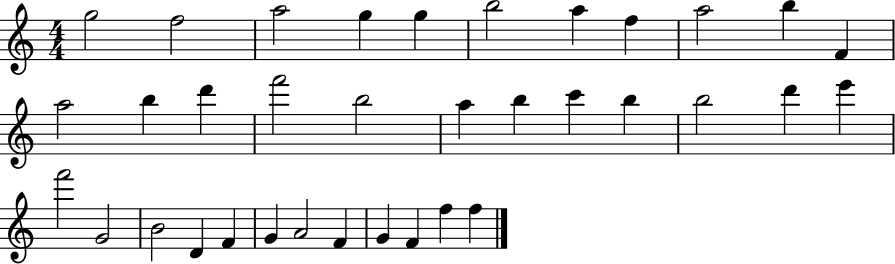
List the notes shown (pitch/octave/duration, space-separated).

G5/h F5/h A5/h G5/q G5/q B5/h A5/q F5/q A5/h B5/q F4/q A5/h B5/q D6/q F6/h B5/h A5/q B5/q C6/q B5/q B5/h D6/q E6/q F6/h G4/h B4/h D4/q F4/q G4/q A4/h F4/q G4/q F4/q F5/q F5/q